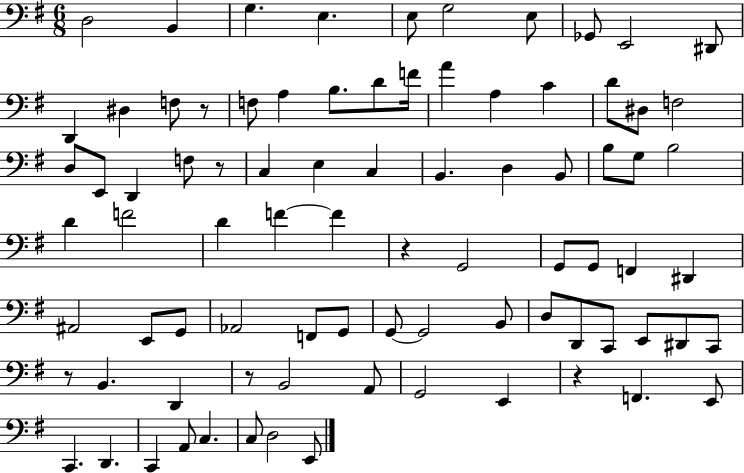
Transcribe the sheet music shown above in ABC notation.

X:1
T:
M:6/8
L:1/8
K:G clef=bass
D,4 B,,2 | G,3 E,3 | E, G,4 E, | _G,, E,,4 ^D,, |
D,,2 ^D,2 =F, z | =F, A,2 B,3/2 D =F/2 | A2 A,2 C2 | D ^D, =F,4 |
D, E,, D,,2 =F, z | C,2 E,2 C,2 | B,,3 D,2 B,, | B, G, B,4 |
D2 =F4 | D2 =F2- =F2 | z2 G,,4 | G,, G,, =F,,2 ^D,,2 |
^A,,4 E,, G,, | _A,,4 =F,, G,, | G,,- G,,4 B,, | D, D,, C,, E,, ^D,, C,, |
z B,,3 D,,2 | z B,,4 A,, | G,,4 E,,2 | z2 =F,,3 E,, |
C,,3 D,,3 | C,,2 A,, C,3 | C, D,4 E,, |]